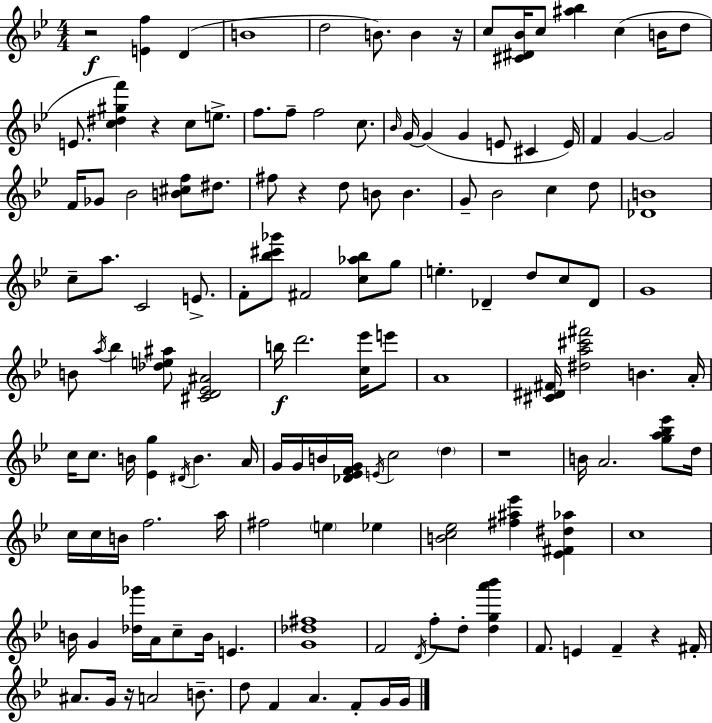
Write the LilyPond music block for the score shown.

{
  \clef treble
  \numericTimeSignature
  \time 4/4
  \key g \minor
  r2\f <e' f''>4 d'4( | b'1 | d''2 b'8.) b'4 r16 | c''8 <cis' dis' bes'>16 c''8 <ais'' bes''>4 c''4( b'16 d''8 | \break e'8. <c'' dis'' gis'' f'''>4) r4 c''8 e''8.-> | f''8. f''8-- f''2 c''8. | \grace { bes'16 } g'16~ g'4( g'4 e'8 cis'4 e'16) | f'4 g'4~ g'2 | \break f'16 ges'8 bes'2 <b' cis'' f''>8 dis''8. | fis''8 r4 d''8 b'8 b'4. | g'8-- bes'2 c''4 d''8 | <des' b'>1 | \break c''8-- a''8. c'2 e'8.-> | f'8-. <bes'' cis''' ges'''>8 fis'2 <c'' aes'' bes''>8 g''8 | e''4.-. des'4-- d''8 c''8 des'8 | g'1 | \break b'8 \acciaccatura { a''16 } bes''4 <des'' e'' ais''>8 <cis' d' ees' ais'>2 | b''16\f d'''2. <c'' ees'''>16 e'''8 | a'1 | <cis' dis' fis'>16 <dis'' a'' cis''' fis'''>2 b'4. a'16-. | \break c''16 c''8. b'16 <ees' g''>4 \acciaccatura { dis'16 } b'4. a'16 | g'16 g'16 b'16 <des' ees' f' g'>16 \acciaccatura { e'16 } c''2 \parenthesize d''4 | r1 | b'16 a'2. <g'' a'' bes'' ees'''>8 d''16 | \break c''16 c''16 b'16 f''2. a''16 | fis''2 \parenthesize e''4 ees''4 | <b' c'' ees''>2 <fis'' ais'' ees'''>4 <ees' fis' dis'' aes''>4 | c''1 | \break b'16 g'4 <des'' ges'''>16 a'16 c''8-- b'16 e'4. | <g' des'' fis''>1 | f'2 \acciaccatura { d'16 } f''8-. d''8-. <d'' g'' a''' bes'''>4 | f'8. e'4 f'4-- r4 fis'16-. | \break ais'8. g'16 r16 a'2 b'8.-- | d''8 f'4 a'4. f'8-. g'16 g'16 | \bar "|."
}